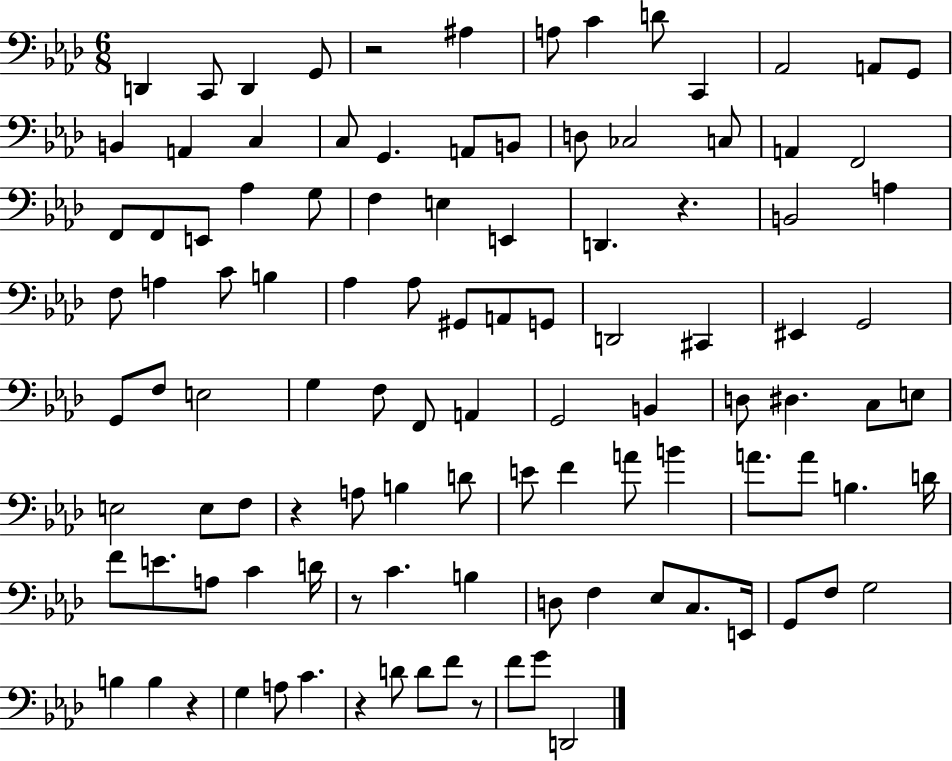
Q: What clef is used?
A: bass